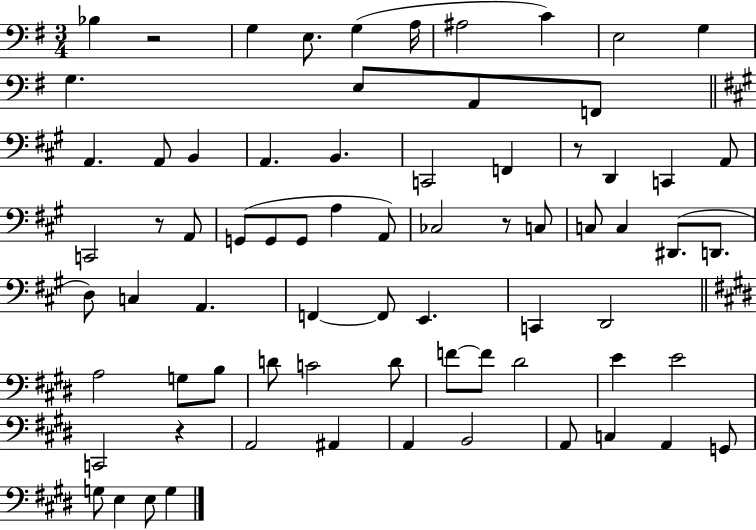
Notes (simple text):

Bb3/q R/h G3/q E3/e. G3/q A3/s A#3/h C4/q E3/h G3/q G3/q. E3/e A2/e F2/e A2/q. A2/e B2/q A2/q. B2/q. C2/h F2/q R/e D2/q C2/q A2/e C2/h R/e A2/e G2/e G2/e G2/e A3/q A2/e Cb3/h R/e C3/e C3/e C3/q D#2/e. D2/e. D3/e C3/q A2/q. F2/q F2/e E2/q. C2/q D2/h A3/h G3/e B3/e D4/e C4/h D4/e F4/e F4/e D#4/h E4/q E4/h C2/h R/q A2/h A#2/q A2/q B2/h A2/e C3/q A2/q G2/e G3/e E3/q E3/e G3/q